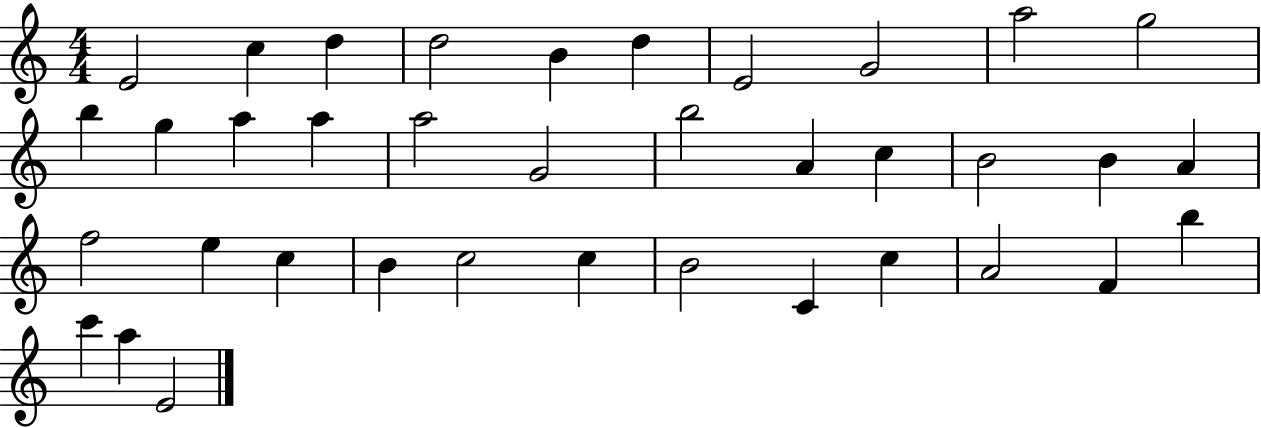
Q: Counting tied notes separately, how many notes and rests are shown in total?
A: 37